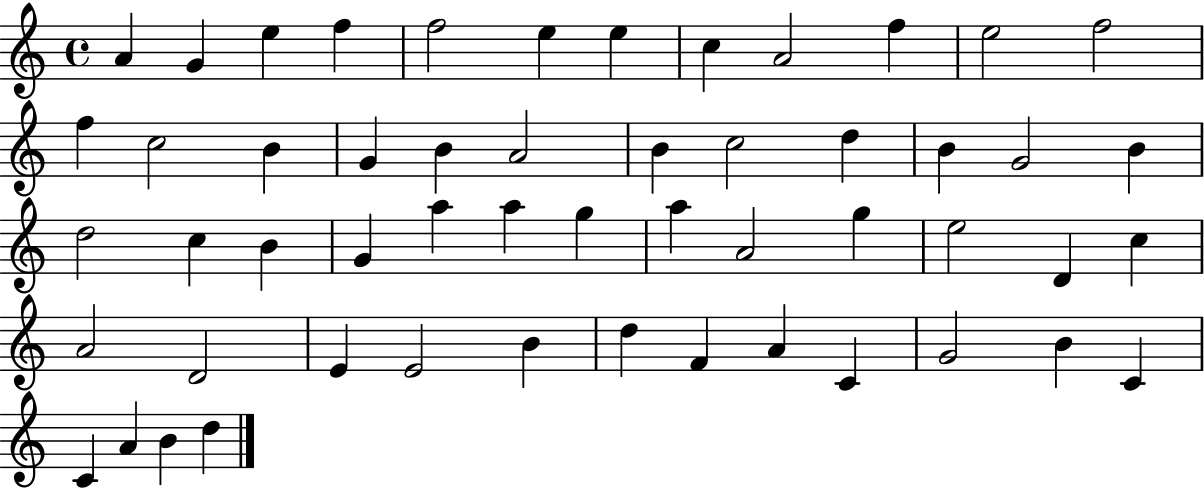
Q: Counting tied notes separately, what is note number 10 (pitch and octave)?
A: F5